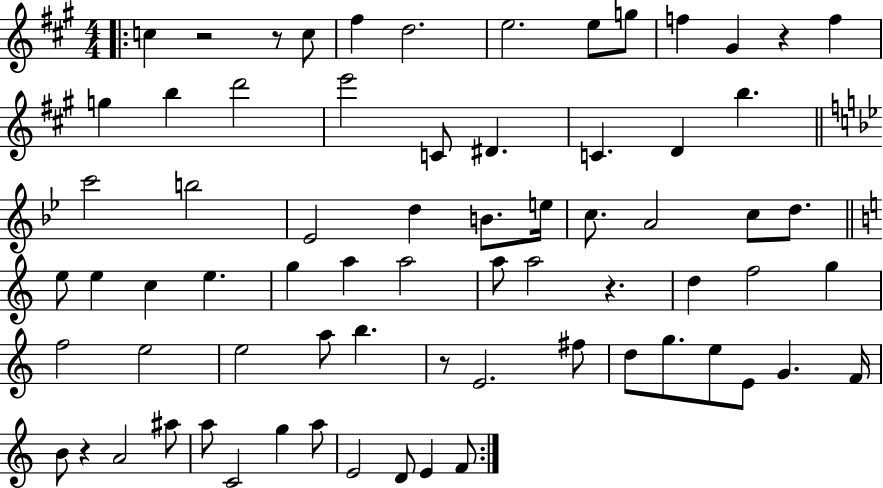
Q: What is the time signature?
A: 4/4